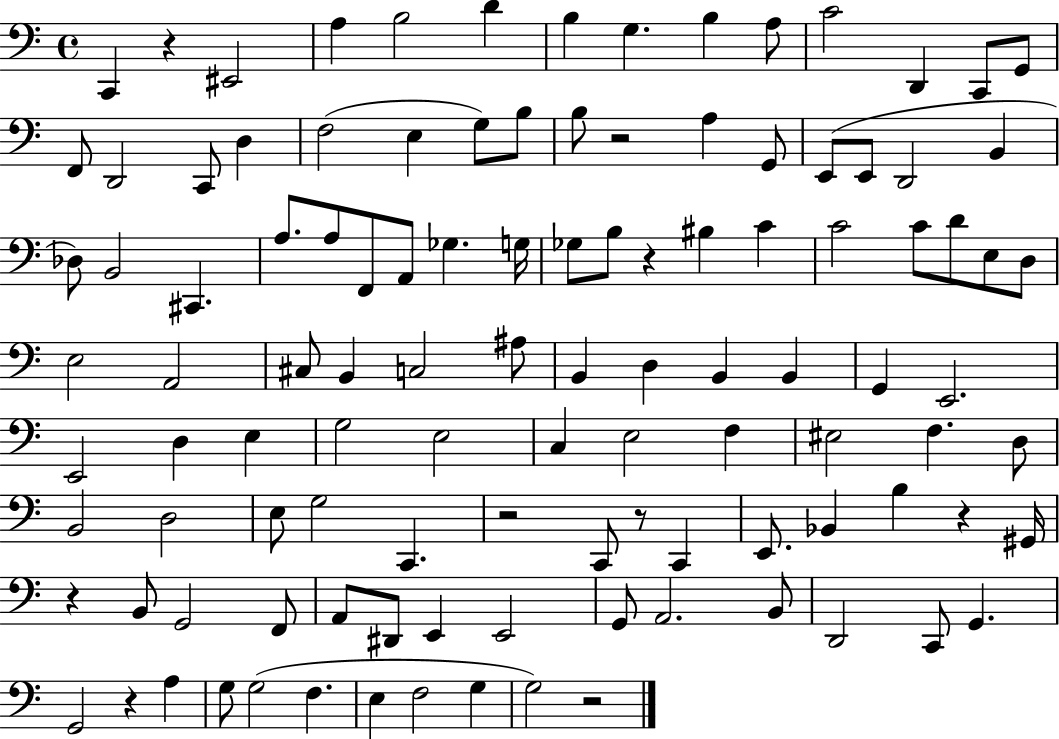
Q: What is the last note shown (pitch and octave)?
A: G3